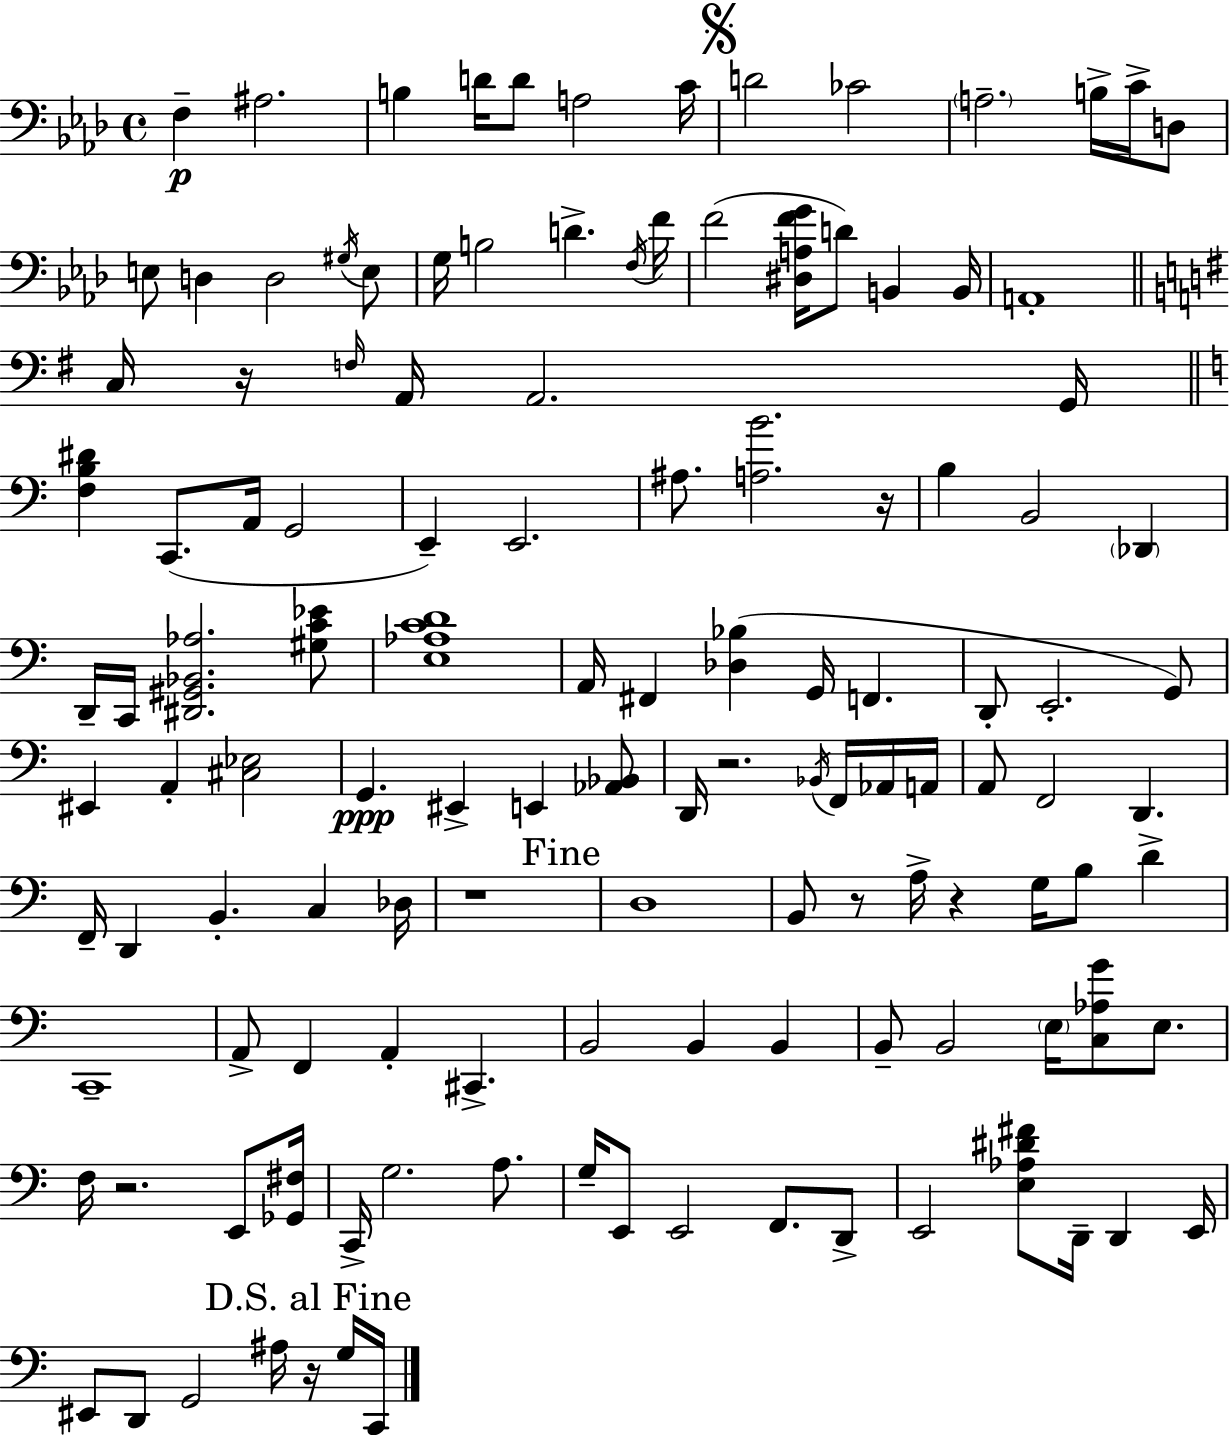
F3/q A#3/h. B3/q D4/s D4/e A3/h C4/s D4/h Cb4/h A3/h. B3/s C4/s D3/e E3/e D3/q D3/h {G#3/s} E3/e G3/s B3/h D4/q. {F3/s} F4/s F4/h [D#3,A3,F4,G4]/s D4/e B2/q B2/s A2/w C3/s R/s {F3/s} A2/s A2/h. G2/s [F3,B3,D#4]/q C2/e. A2/s G2/h E2/q E2/h. A#3/e. [A3,B4]/h. R/s B3/q B2/h Db2/q D2/s C2/s [D#2,G#2,Bb2,Ab3]/h. [G#3,C4,Eb4]/e [E3,Ab3,C4,D4]/w A2/s F#2/q [Db3,Bb3]/q G2/s F2/q. D2/e E2/h. G2/e E#2/q A2/q [C#3,Eb3]/h G2/q. E#2/q E2/q [Ab2,Bb2]/e D2/s R/h. {Bb2/s} F2/s Ab2/s A2/s A2/e F2/h D2/q. F2/s D2/q B2/q. C3/q Db3/s R/w D3/w B2/e R/e A3/s R/q G3/s B3/e D4/q C2/w A2/e F2/q A2/q C#2/q. B2/h B2/q B2/q B2/e B2/h E3/s [C3,Ab3,G4]/e E3/e. F3/s R/h. E2/e [Gb2,F#3]/s C2/s G3/h. A3/e. G3/s E2/e E2/h F2/e. D2/e E2/h [E3,Ab3,D#4,F#4]/e D2/s D2/q E2/s E#2/e D2/e G2/h A#3/s R/s G3/s C2/s